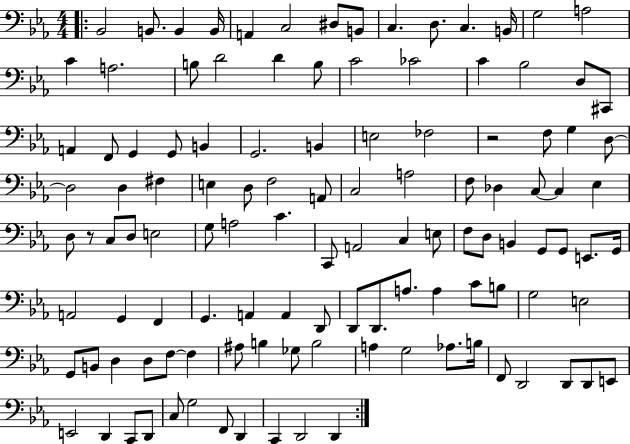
Bb2/h B2/e. B2/q B2/s A2/q C3/h D#3/e B2/e C3/q. D3/e. C3/q. B2/s G3/h A3/h C4/q A3/h. B3/e D4/h D4/q B3/e C4/h Cb4/h C4/q Bb3/h D3/e C#2/e A2/q F2/e G2/q G2/e B2/q G2/h. B2/q E3/h Fb3/h R/h F3/e G3/q D3/e D3/h D3/q F#3/q E3/q D3/e F3/h A2/e C3/h A3/h F3/e Db3/q C3/e C3/q Eb3/q D3/e R/e C3/e D3/e E3/h G3/e A3/h C4/q. C2/e A2/h C3/q E3/e F3/e D3/e B2/q G2/e G2/e E2/e. G2/s A2/h G2/q F2/q G2/q. A2/q A2/q D2/e D2/e D2/e. A3/e. A3/q C4/e B3/e G3/h E3/h G2/e B2/e D3/q D3/e F3/e F3/q A#3/e B3/q Gb3/e B3/h A3/q G3/h Ab3/e. B3/s F2/e D2/h D2/e D2/e E2/e E2/h D2/q C2/e D2/e C3/e G3/h F2/e D2/q C2/q D2/h D2/q